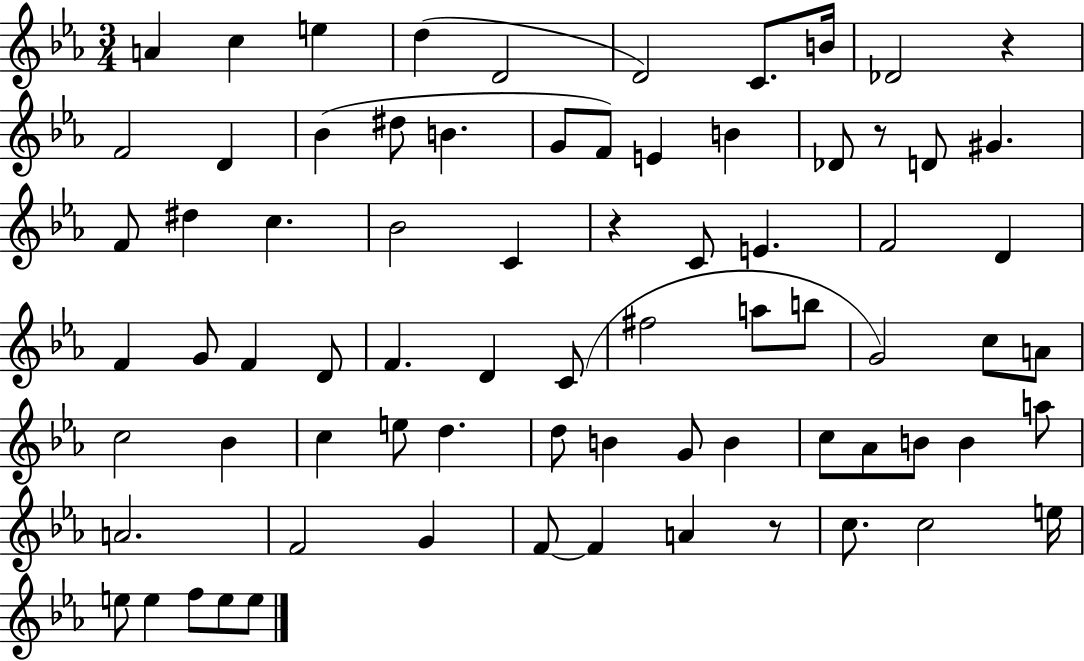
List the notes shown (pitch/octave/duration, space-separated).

A4/q C5/q E5/q D5/q D4/h D4/h C4/e. B4/s Db4/h R/q F4/h D4/q Bb4/q D#5/e B4/q. G4/e F4/e E4/q B4/q Db4/e R/e D4/e G#4/q. F4/e D#5/q C5/q. Bb4/h C4/q R/q C4/e E4/q. F4/h D4/q F4/q G4/e F4/q D4/e F4/q. D4/q C4/e F#5/h A5/e B5/e G4/h C5/e A4/e C5/h Bb4/q C5/q E5/e D5/q. D5/e B4/q G4/e B4/q C5/e Ab4/e B4/e B4/q A5/e A4/h. F4/h G4/q F4/e F4/q A4/q R/e C5/e. C5/h E5/s E5/e E5/q F5/e E5/e E5/e